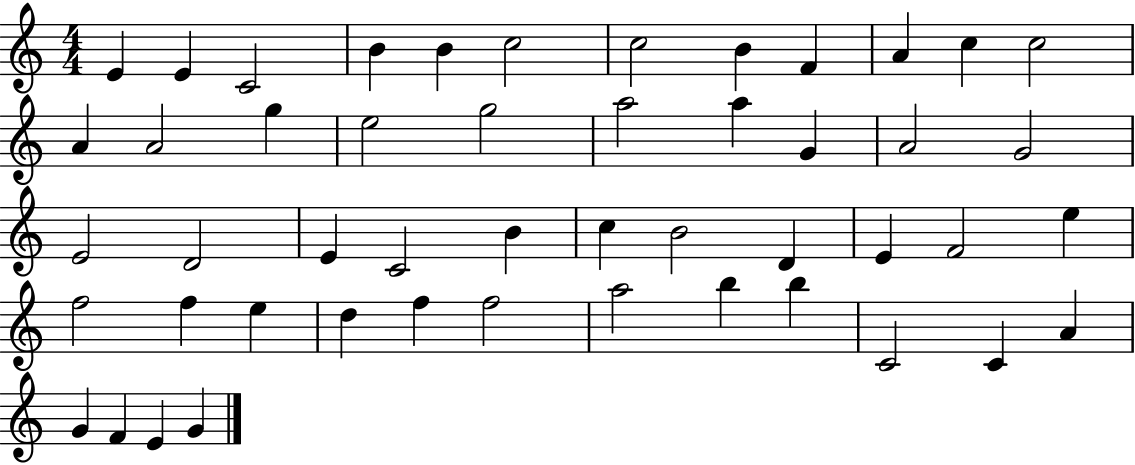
{
  \clef treble
  \numericTimeSignature
  \time 4/4
  \key c \major
  e'4 e'4 c'2 | b'4 b'4 c''2 | c''2 b'4 f'4 | a'4 c''4 c''2 | \break a'4 a'2 g''4 | e''2 g''2 | a''2 a''4 g'4 | a'2 g'2 | \break e'2 d'2 | e'4 c'2 b'4 | c''4 b'2 d'4 | e'4 f'2 e''4 | \break f''2 f''4 e''4 | d''4 f''4 f''2 | a''2 b''4 b''4 | c'2 c'4 a'4 | \break g'4 f'4 e'4 g'4 | \bar "|."
}